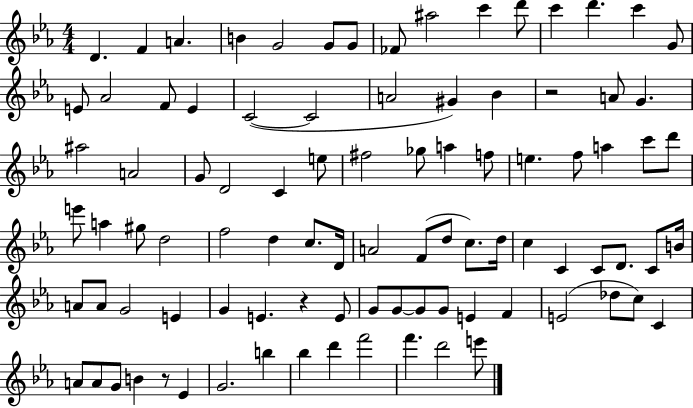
{
  \clef treble
  \numericTimeSignature
  \time 4/4
  \key ees \major
  d'4. f'4 a'4. | b'4 g'2 g'8 g'8 | fes'8 ais''2 c'''4 d'''8 | c'''4 d'''4. c'''4 g'8 | \break e'8 aes'2 f'8 e'4 | c'2~( c'2 | a'2 gis'4) bes'4 | r2 a'8 g'4. | \break ais''2 a'2 | g'8 d'2 c'4 e''8 | fis''2 ges''8 a''4 f''8 | e''4. f''8 a''4 c'''8 d'''8 | \break e'''8 a''4 gis''8 d''2 | f''2 d''4 c''8. d'16 | a'2 f'8( d''8 c''8.) d''16 | c''4 c'4 c'8 d'8. c'8 b'16 | \break a'8 a'8 g'2 e'4 | g'4 e'4. r4 e'8 | g'8 g'8~ g'8 g'8 e'4 f'4 | e'2( des''8 c''8) c'4 | \break a'8 a'8 g'8 b'4 r8 ees'4 | g'2. b''4 | bes''4 d'''4 f'''2 | f'''4. d'''2 e'''8 | \break \bar "|."
}